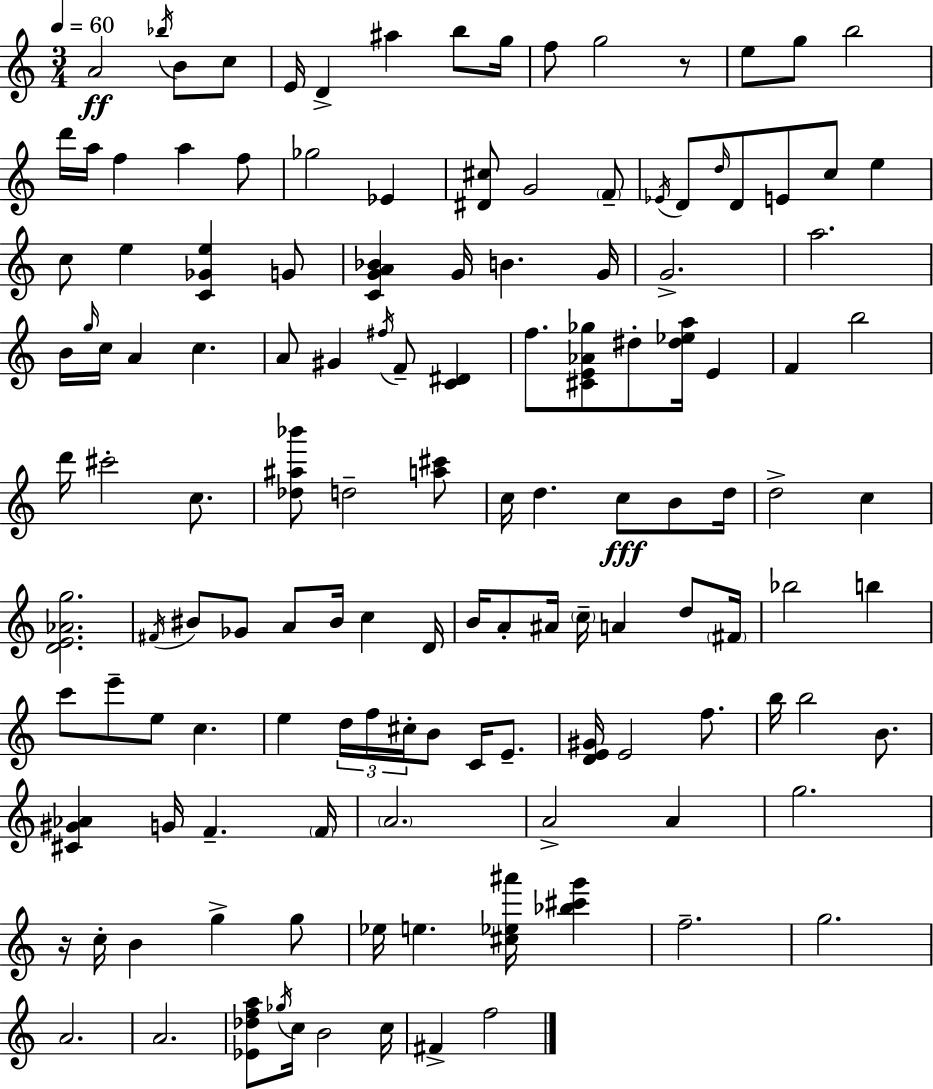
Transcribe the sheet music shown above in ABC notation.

X:1
T:
M:3/4
L:1/8
Q:1/4=60
K:C
!ff!A4 {/_b/2} =B c | E/2 !accent!D2 ^a2 b g/2 | f g4 z | e g b4 |
d'/2 a/2 f2 a2 f | _g4 _E2 | [^D^c] G4 !tenuto!F | {/_E/2} D {d/2} D =E c =e2 |
c e2 [C_Ge]2 =G | [CGA_B]2 G/2 =B3 G/2 | !accent!G6 | a6 |
B/2 {g/2} c/2 A2 c3 | A ^G2 {/^f/2} !tenuto!=F [C^D]2 | f3/2 [^CE_A_g] .^d [^d_e=a]/2 =E2 | F2 b4 |
d'/2 .^c'4 =c3/2 | [_d^a_b'] !tenuto!=d4 [=a^c'] | c/2 d3 !fff!c B d/2 | !accent!d4 c2 |
[DE_Ag]6 | {/^F/2} ^B _G A ^B/2 c2 D/2 | B/2 .A ^A/2 !tenuto!c/2 =A2 d ^F/2 | _b4 =b2 |
c' !tenuto!e' e c3 | e2 (3d/2 f/2 .^c/2 B =C/2 !tenuto!E3/2 | [DE^G]/2 E4 f3/2 | b/2 b4 B3/2 |
[^C^G_A]2 =G/2 !tenuto!F3 F/2 | A6 | !accent!A4 A2 | g6 |
z/2 .c/2 B2 !accent!g2 g | _e/2 =e3 [^c_e^a']/2 [_b^c'g']2 | !tenuto!f6 | g6 |
A6 | A6 | [_E_dfa] {/_g/2} c/2 B4 c/2 | !accent!^F2 =f4 |]